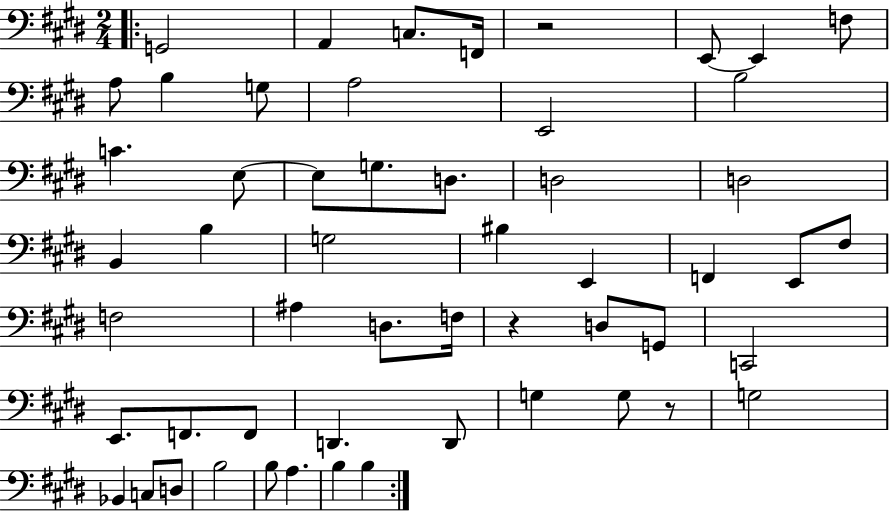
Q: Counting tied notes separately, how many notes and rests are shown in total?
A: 54